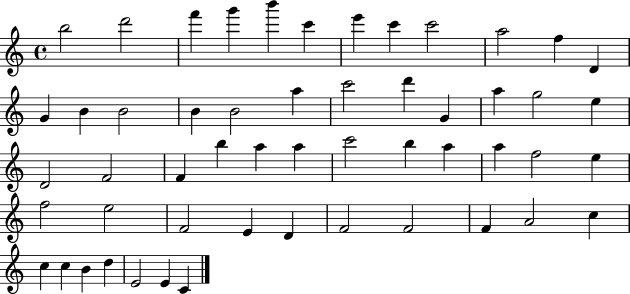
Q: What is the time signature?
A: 4/4